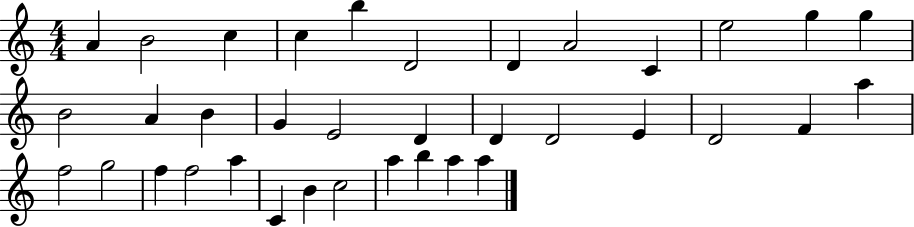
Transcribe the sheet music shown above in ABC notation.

X:1
T:
M:4/4
L:1/8
K:C
A2 B4 c2 | c2 b2 D4 | D2 A4 C2 | e4 g2 g2 |
B4 A2 B2 | G2 E4 D2 | D2 D4 E2 | D4 F2 a2 |
f4 g4 | f2 f4 a2 | C2 B2 c4 | a2 b2 a2 a2 |]